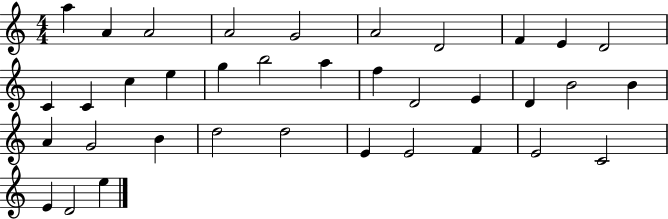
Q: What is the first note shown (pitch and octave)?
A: A5